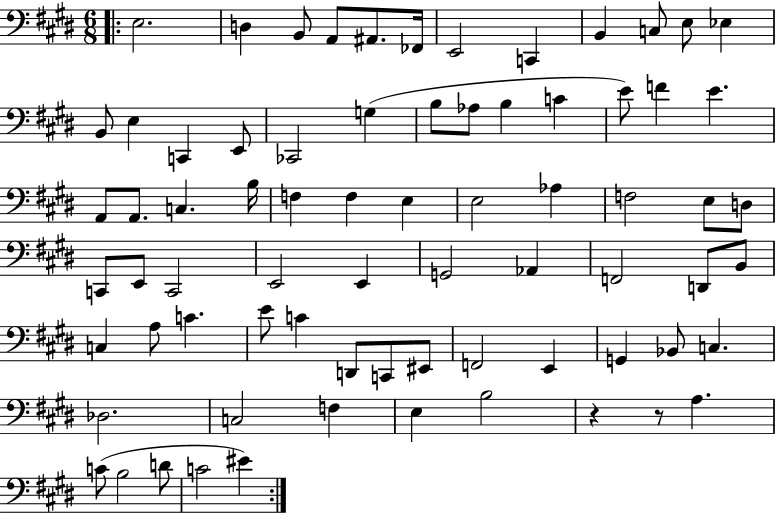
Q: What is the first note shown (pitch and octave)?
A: E3